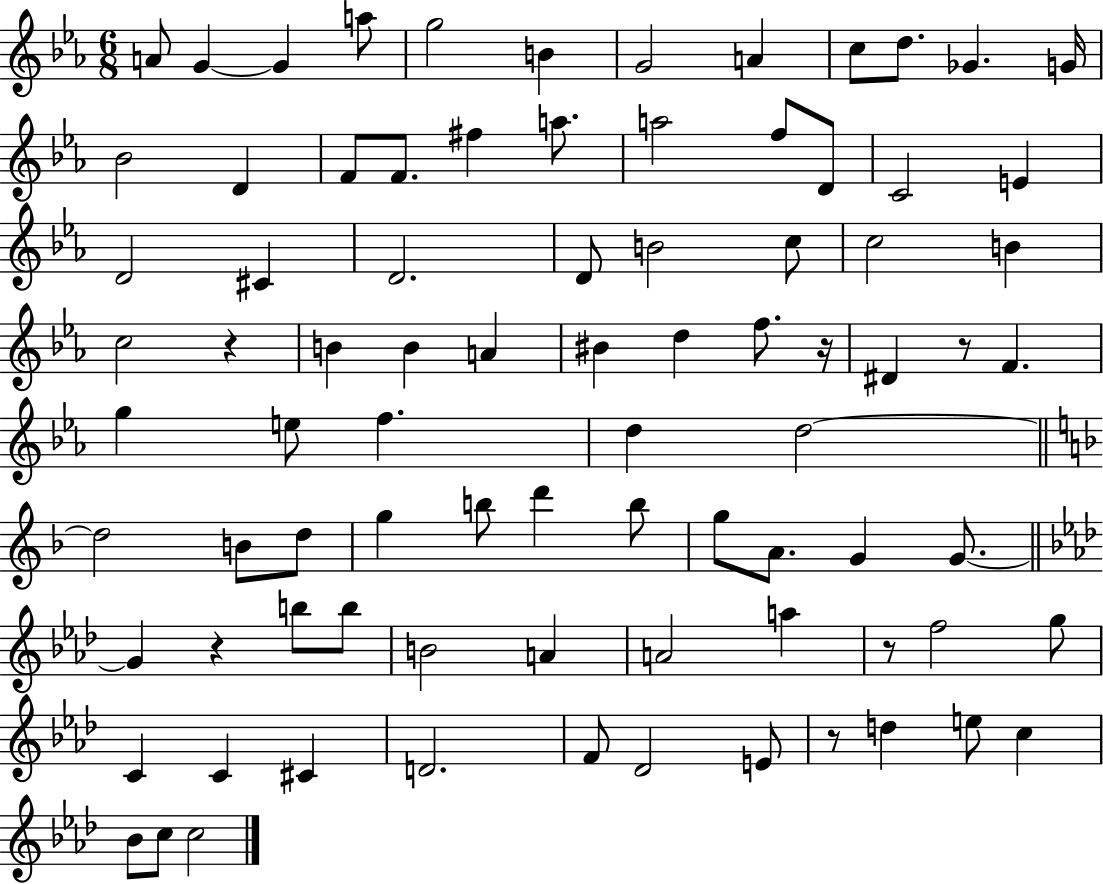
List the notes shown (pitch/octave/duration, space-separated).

A4/e G4/q G4/q A5/e G5/h B4/q G4/h A4/q C5/e D5/e. Gb4/q. G4/s Bb4/h D4/q F4/e F4/e. F#5/q A5/e. A5/h F5/e D4/e C4/h E4/q D4/h C#4/q D4/h. D4/e B4/h C5/e C5/h B4/q C5/h R/q B4/q B4/q A4/q B#4/q D5/q F5/e. R/s D#4/q R/e F4/q. G5/q E5/e F5/q. D5/q D5/h D5/h B4/e D5/e G5/q B5/e D6/q B5/e G5/e A4/e. G4/q G4/e. G4/q R/q B5/e B5/e B4/h A4/q A4/h A5/q R/e F5/h G5/e C4/q C4/q C#4/q D4/h. F4/e Db4/h E4/e R/e D5/q E5/e C5/q Bb4/e C5/e C5/h